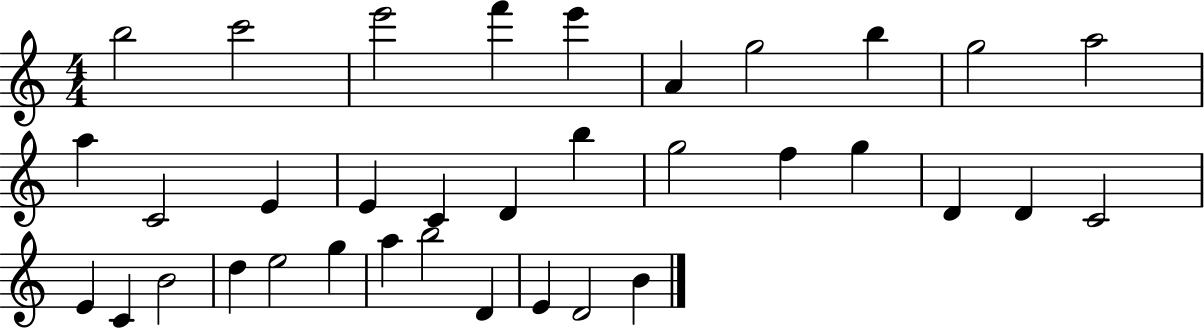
B5/h C6/h E6/h F6/q E6/q A4/q G5/h B5/q G5/h A5/h A5/q C4/h E4/q E4/q C4/q D4/q B5/q G5/h F5/q G5/q D4/q D4/q C4/h E4/q C4/q B4/h D5/q E5/h G5/q A5/q B5/h D4/q E4/q D4/h B4/q